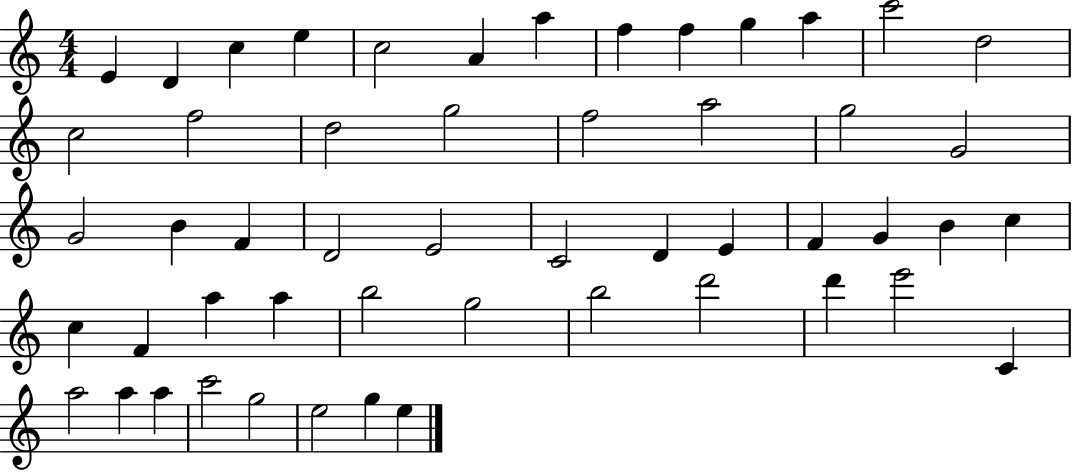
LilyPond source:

{
  \clef treble
  \numericTimeSignature
  \time 4/4
  \key c \major
  e'4 d'4 c''4 e''4 | c''2 a'4 a''4 | f''4 f''4 g''4 a''4 | c'''2 d''2 | \break c''2 f''2 | d''2 g''2 | f''2 a''2 | g''2 g'2 | \break g'2 b'4 f'4 | d'2 e'2 | c'2 d'4 e'4 | f'4 g'4 b'4 c''4 | \break c''4 f'4 a''4 a''4 | b''2 g''2 | b''2 d'''2 | d'''4 e'''2 c'4 | \break a''2 a''4 a''4 | c'''2 g''2 | e''2 g''4 e''4 | \bar "|."
}